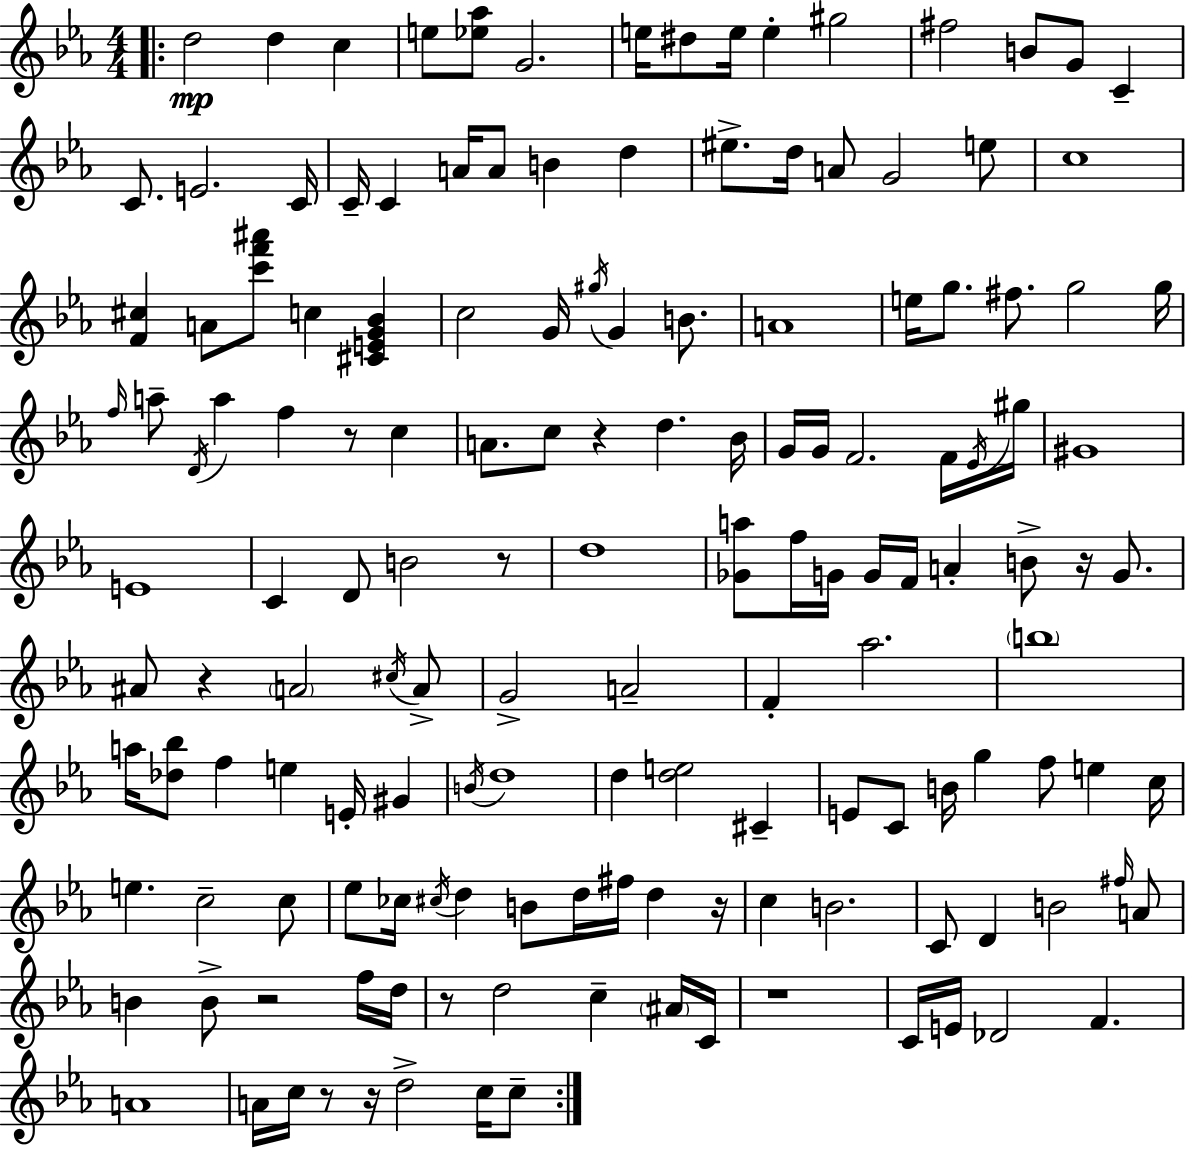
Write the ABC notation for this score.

X:1
T:
M:4/4
L:1/8
K:Cm
|: !mp!d4 d2 c2 | =e [_ea] G6 | =e/2 ^d =e/2 .=e2 ^g4 | ^f4 =B G !tenuto!C2 |
C3/2 =E6 C/2 | !tenuto!C/2 C2 =A/2 =A =B2 d2 | !accent!^e3/2 d/2 =A G4 =e | c8 |
[F^c]2 =A [=c'f'^a'] =c2 [^C=EGB]2 | c4 G/2 {/^g/2} =G2 =B3/2 | =A8 | =e/2 g3/2 ^f3/2 g4 g/2 |
{f/2} !tenuto!=a {/D/2} =a2 f2 z c2 | =A3/2 c z2 d3 B/2 | G/2 G/2 F6 F/2 {/E/2} ^g/2 | ^G8 |
=E8 | C2 D =B4 z | d8 | [_G=a] f/2 =G/2 =G/2 F/2 .=A2 !accent!=B z/2 =G3/2 |
^A z2 =A4 {/^c/2} !accent!=A | !accent!G4 !tenuto!=A4 | .F2 a6 | =b8 |
=a/2 [_db] f2 =e2 .=E/2 ^G2 | {/=B/2} d8 | d2 [d=e]4 !tenuto!^C2 | =E C =B/2 g2 f =e2 c/2 |
=e3 !tenuto!c4 c | e _c/2 {/^c/2} d2 =B d/2 ^f/2 d2 z/2 | c2 =B6 | C D2 =B4 {^f/2} =A |
=B2 !accent!=B z4 f/2 d/2 | z d4 !tenuto!c2 ^A/2 C/2 | z8 | C/2 =E/2 _D4 F3 |
=A8 | =A/2 c/2 z z/2 !accent!d4 c/2 !tenuto!c :|